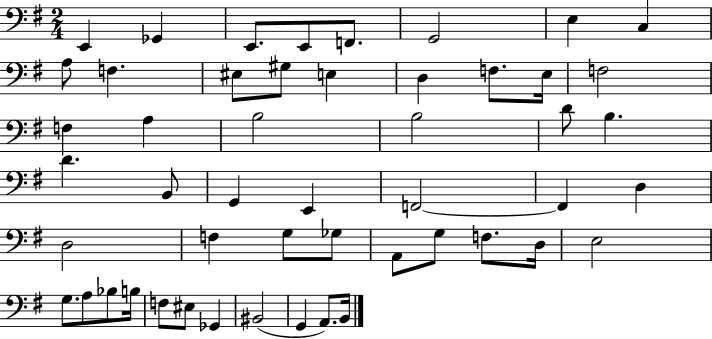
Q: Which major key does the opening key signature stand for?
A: G major